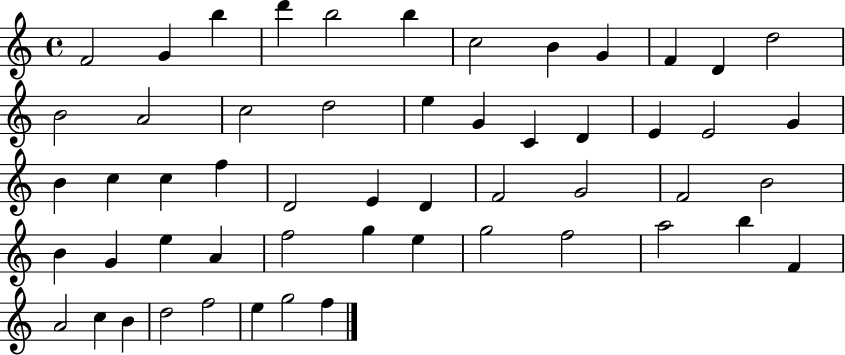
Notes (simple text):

F4/h G4/q B5/q D6/q B5/h B5/q C5/h B4/q G4/q F4/q D4/q D5/h B4/h A4/h C5/h D5/h E5/q G4/q C4/q D4/q E4/q E4/h G4/q B4/q C5/q C5/q F5/q D4/h E4/q D4/q F4/h G4/h F4/h B4/h B4/q G4/q E5/q A4/q F5/h G5/q E5/q G5/h F5/h A5/h B5/q F4/q A4/h C5/q B4/q D5/h F5/h E5/q G5/h F5/q